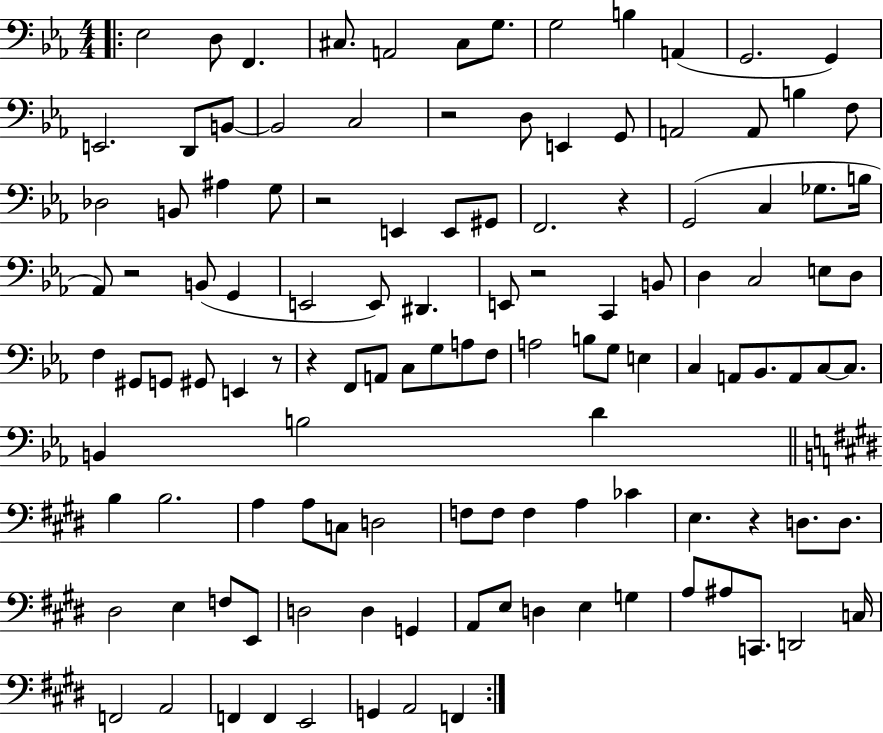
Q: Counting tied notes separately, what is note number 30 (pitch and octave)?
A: E2